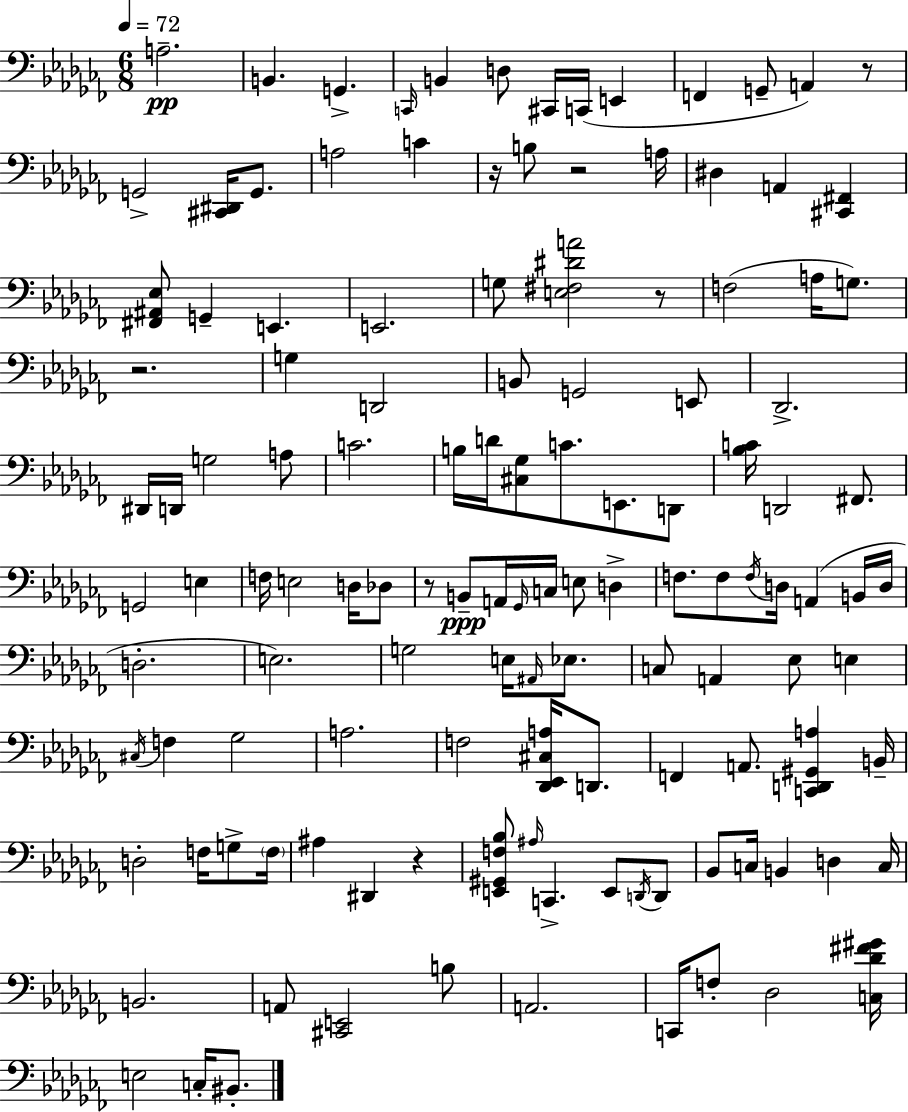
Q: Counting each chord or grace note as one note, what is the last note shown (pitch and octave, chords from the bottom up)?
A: B#2